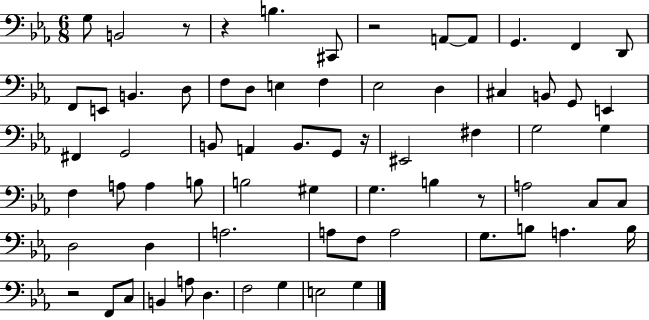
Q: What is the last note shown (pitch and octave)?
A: G3